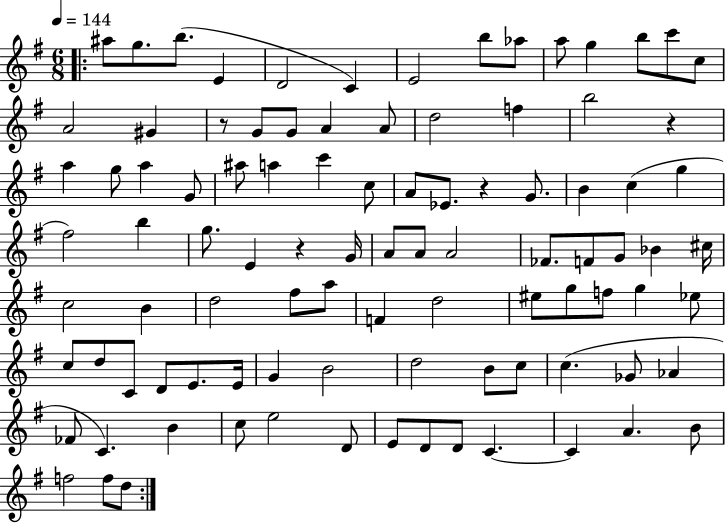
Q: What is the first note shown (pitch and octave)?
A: A#5